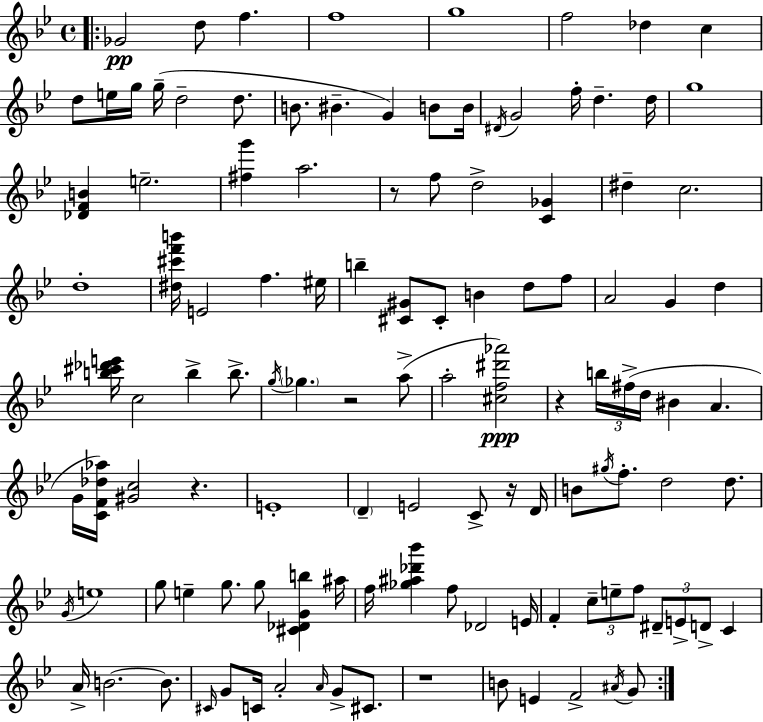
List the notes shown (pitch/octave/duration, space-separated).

Gb4/h D5/e F5/q. F5/w G5/w F5/h Db5/q C5/q D5/e E5/s G5/s G5/s D5/h D5/e. B4/e. B#4/q. G4/q B4/e B4/s {D#4/s} G4/h F5/s D5/q. D5/s G5/w [Db4,F4,B4]/q E5/h. [F#5,G6]/q A5/h. R/e F5/e D5/h [C4,Gb4]/q D#5/q C5/h. D5/w [D#5,C#6,F6,B6]/s E4/h F5/q. E#5/s B5/q [C#4,G#4]/e C#4/e B4/q D5/e F5/e A4/h G4/q D5/q [B5,C#6,Db6,E6]/s C5/h B5/q B5/e. {G5/s} Gb5/q. R/h A5/e A5/h [C#5,F5,D#6,Ab6]/h R/q 3(B5/s F#5/s D5/s) B#4/q A4/q. G4/s [C4,F4,Db5,Ab5]/s [G#4,C5]/h R/q. E4/w D4/q E4/h C4/e R/s D4/s B4/e {G#5/s} F5/e. D5/h D5/e. {G4/s} E5/w G5/e E5/q G5/e. G5/e [C#4,Db4,G4,B5]/q A#5/s F5/s [Gb5,A#5,Db6,Bb6]/q F5/e Db4/h E4/s F4/q 3(C5/e E5/e F5/e) 3(D#4/e E4/e D4/e) C4/q A4/s B4/h. B4/e. {C#4/s} G4/e C4/s A4/h {A4/s} G4/e C#4/e. R/w B4/e E4/q F4/h {A#4/s} G4/e